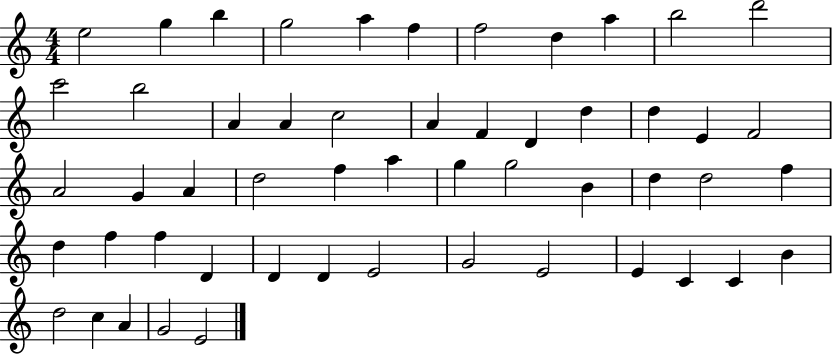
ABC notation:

X:1
T:
M:4/4
L:1/8
K:C
e4 g2 b2 | g4 a2 f2 | f4 d2 a2 | b4 d'4 |
c'4 b4 | A2 A2 c4 | A2 F2 D2 d2 | d2 E2 F4 |
A4 G2 A2 | d4 f2 a2 | g2 g4 B2 | d2 d4 f2 |
d2 f2 f2 D2 | D2 D2 E4 | G4 E4 | E2 C2 C2 B2 |
d4 c2 A2 | G4 E4 |]